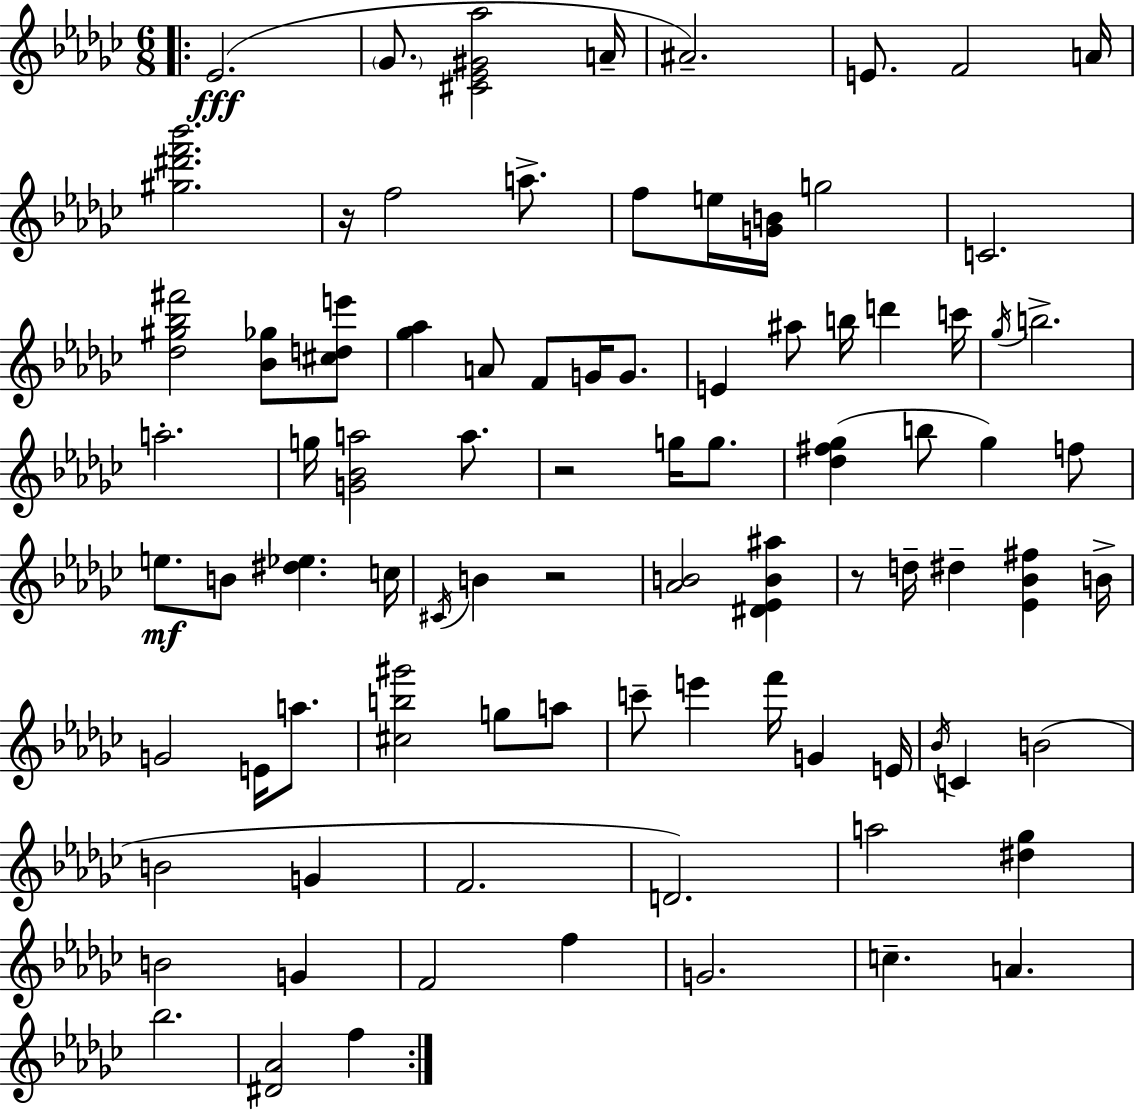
X:1
T:
M:6/8
L:1/8
K:Ebm
|: (!fff!E6 | G3/2 [^CE^Ga]4 !tenuto!=A/2 | !tenuto!^A6) | =E3/2 F4 =A/2 |
[^g^d'f'b']6 | z/2 f4 !accent!=a3/2 | f =e/2 [=G=B]/2 =g4 | =C6 |
[d^gb^f']4 [B_g] [^c=d=e'] | [ga]2 =A F =G/2 =G3/2 | =E2 ^a =b/2 =d'2 =c'/2 | {/g/2} !accent!=b6 |
.=a6 | =g/2 [=GB=a]4 =a3/2 | z4 =g/2 =g3/2 | ([d^fg]2 =b g2) =f |
!mf!=e3/2 =B [^d_e]3 =c/2 | {/^C/2} =B2 z4 | [A=B]4 [^DE=B^a]2 | z !tenuto!=d/2 !tenuto!^d2 [EB^f]2 !accent!=B/2 |
=G4 =E/2 =a3/2 | [^c=b^g']4 =g =a | !tenuto!=c' =e'2 f'/2 =G2 =E/2 | {/B/2} =C2 (=B4 |
=B4 =G2 | F6 | =D6) | =a4 [^dg]2 |
=B4 =G2 | F4 f2 | =G6 | !tenuto!=c3 =A3 |
b6 | [^DA]4 f2 :|